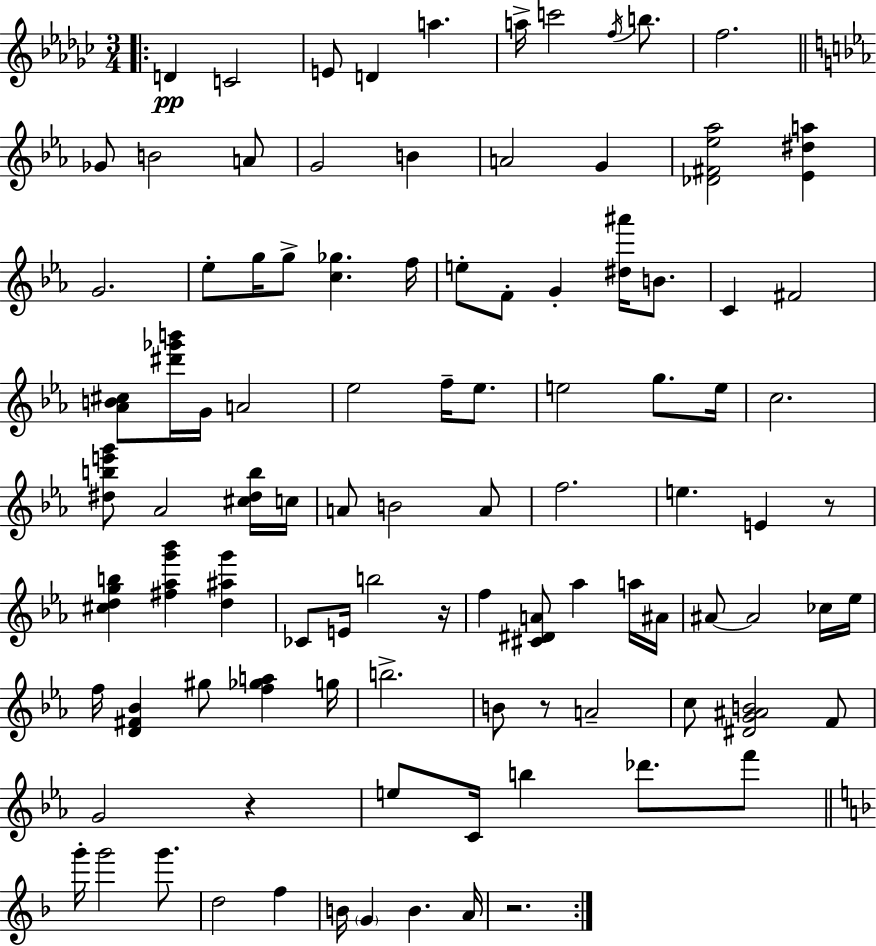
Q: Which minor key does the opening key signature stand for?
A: Eb minor